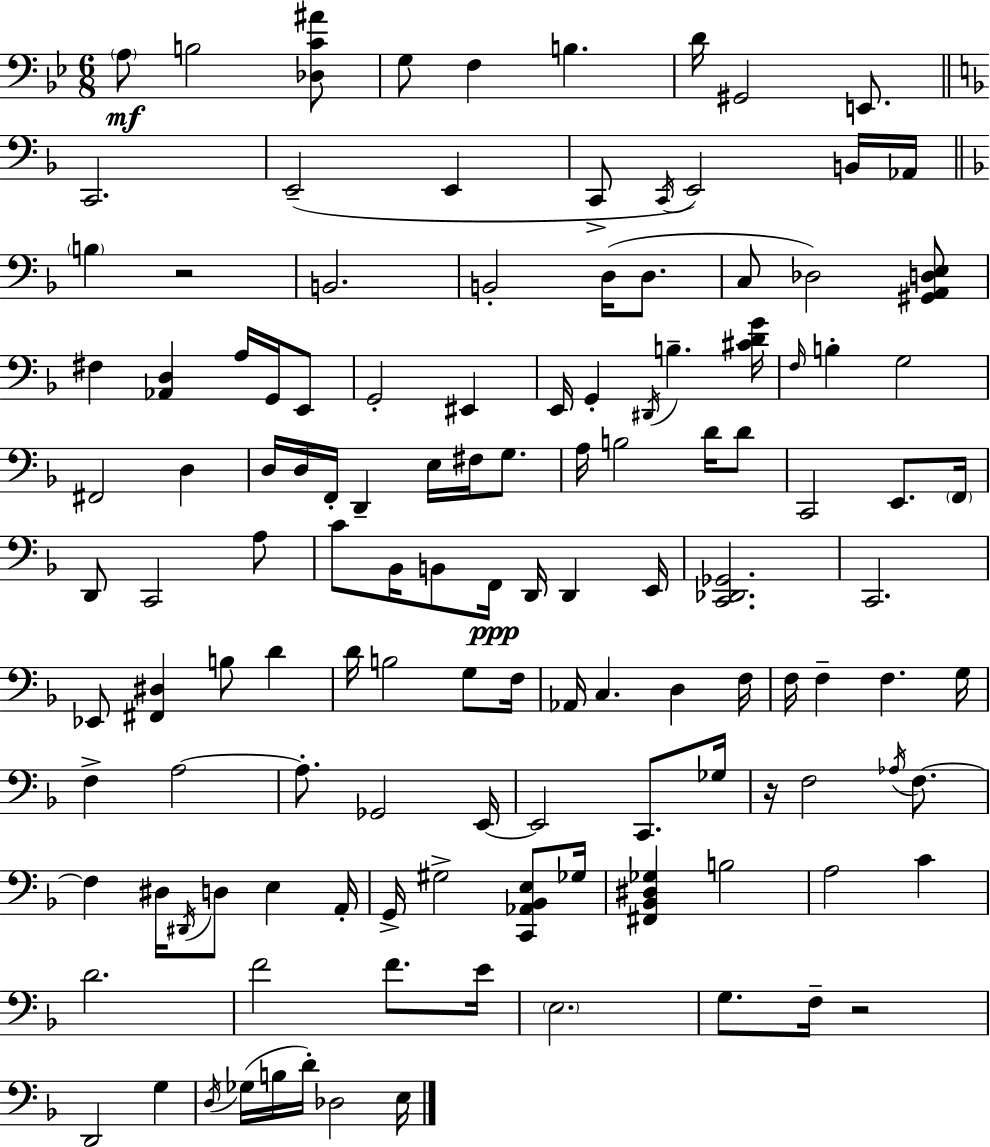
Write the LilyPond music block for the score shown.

{
  \clef bass
  \numericTimeSignature
  \time 6/8
  \key g \minor
  \parenthesize a8\mf b2 <des c' ais'>8 | g8 f4 b4. | d'16 gis,2 e,8. | \bar "||" \break \key d \minor c,2. | e,2--( e,4 | c,8-> \acciaccatura { c,16 } e,2) b,16 aes,16 | \bar "||" \break \key f \major \parenthesize b4 r2 | b,2. | b,2-. d16( d8. | c8 des2) <gis, a, d e>8 | \break fis4 <aes, d>4 a16 g,16 e,8 | g,2-. eis,4 | e,16 g,4-. \acciaccatura { dis,16 } b4.-- <cis' d' g'>16 | \grace { f16 } b4-. g2 | \break fis,2 d4 | d16 d16 f,16-. d,4-- e16 fis16 g8. | a16 b2 d'16 d'8 | c,2 e,8. \parenthesize f,16 | \break d,8 c,2 a8 | c'8 bes,16 b,8 f,16\ppp d,16 d,4 e,16 | <c, des, ges,>2. | c,2. | \break ees,8 <fis, dis>4 b8 d'4 | d'16 b2 g8 f16 | aes,16 c4. d4 f16 | f16 f4-- f4. g16 | \break f4-> a2~ | a8.-. ges,2 e,16~ | e,2 c,8. ges16 | r16 f2 \acciaccatura { aes16 } f8.~ | \break f4 dis16 \acciaccatura { dis,16 } d8 e4 a,16-. | g,16-> gis2-> <c, aes, bes, e>8 ges16 | <fis, bes, dis ges>4 b2 | a2 c'4 | \break d'2. | f'2 f'8. e'16 | \parenthesize e2. | g8. f16-- r2 | \break d,2 g4 | \acciaccatura { d16 }( ges16 b16 d'16-.) des2 e16 | \bar "|."
}